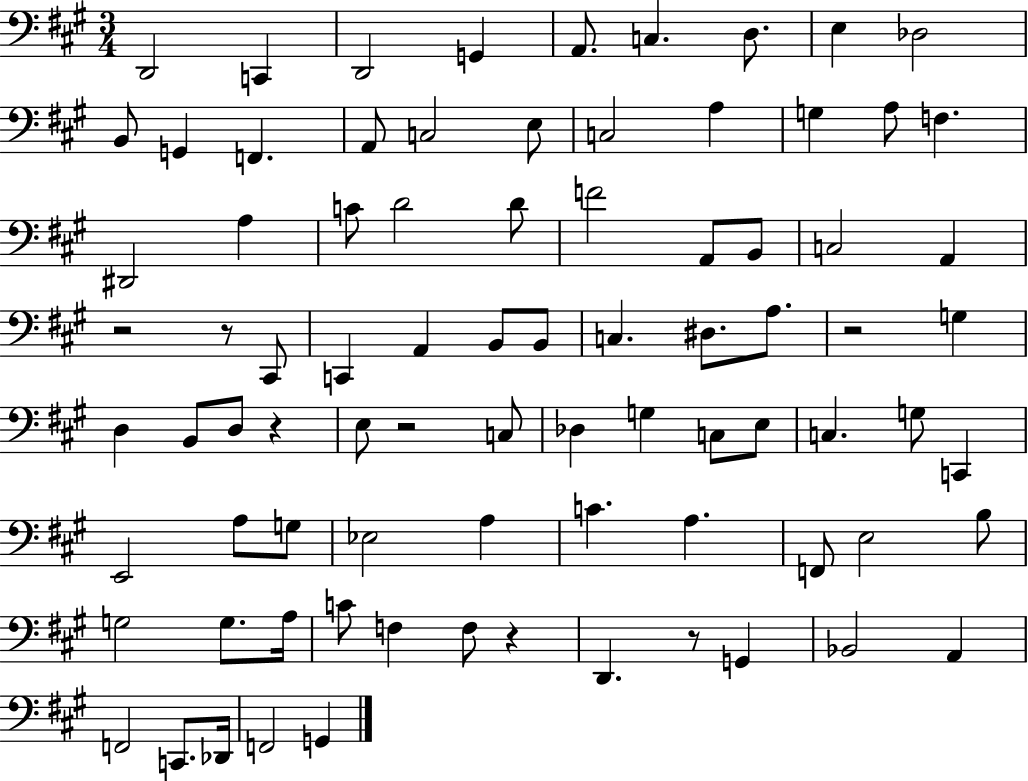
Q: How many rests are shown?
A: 7